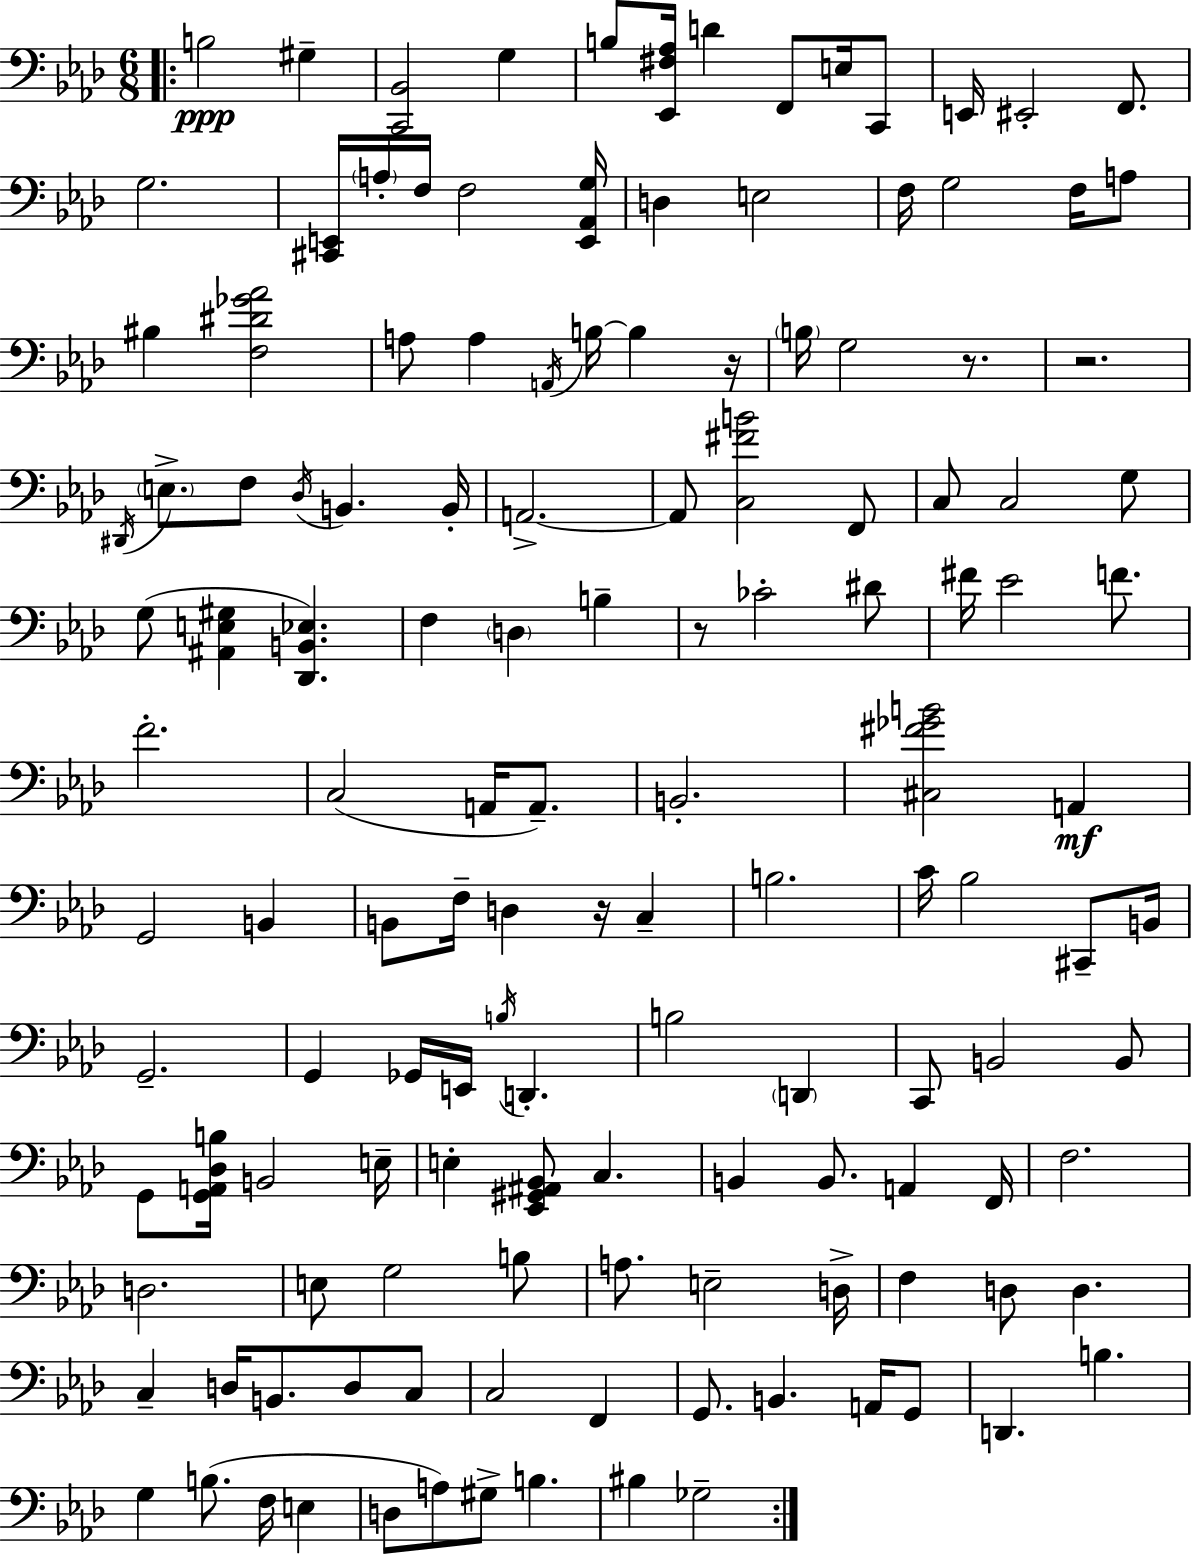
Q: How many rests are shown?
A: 5